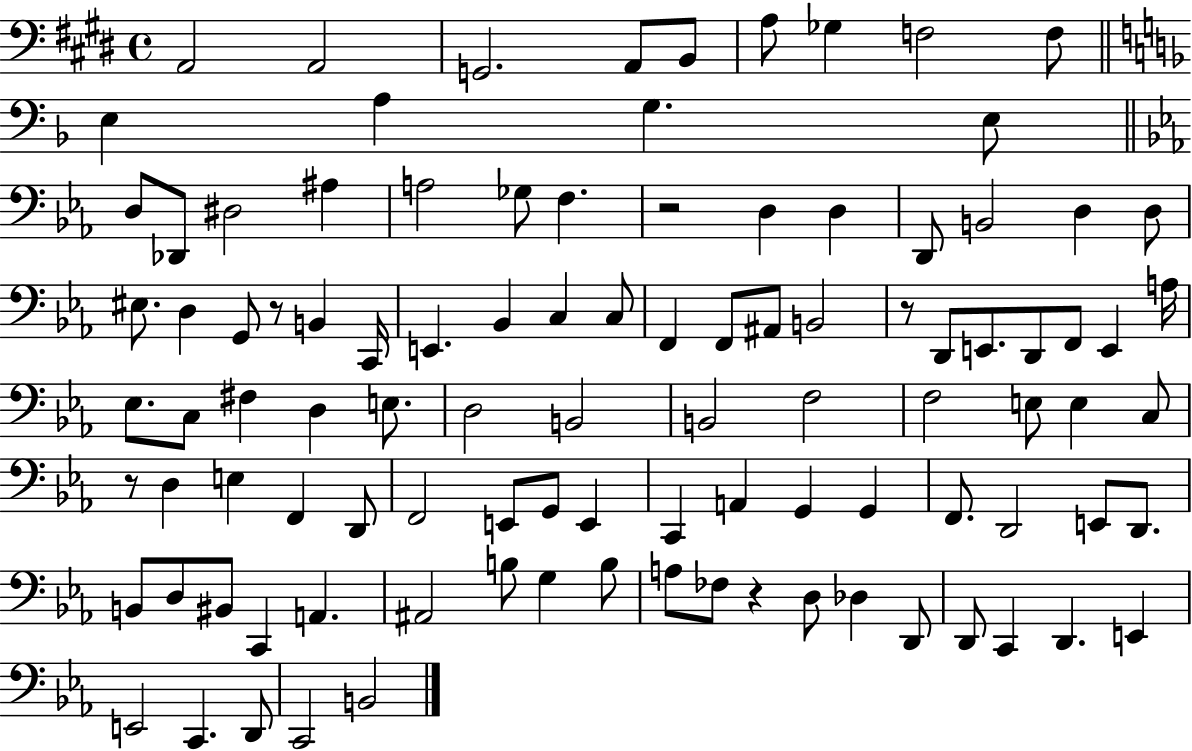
A2/h A2/h G2/h. A2/e B2/e A3/e Gb3/q F3/h F3/e E3/q A3/q G3/q. E3/e D3/e Db2/e D#3/h A#3/q A3/h Gb3/e F3/q. R/h D3/q D3/q D2/e B2/h D3/q D3/e E#3/e. D3/q G2/e R/e B2/q C2/s E2/q. Bb2/q C3/q C3/e F2/q F2/e A#2/e B2/h R/e D2/e E2/e. D2/e F2/e E2/q A3/s Eb3/e. C3/e F#3/q D3/q E3/e. D3/h B2/h B2/h F3/h F3/h E3/e E3/q C3/e R/e D3/q E3/q F2/q D2/e F2/h E2/e G2/e E2/q C2/q A2/q G2/q G2/q F2/e. D2/h E2/e D2/e. B2/e D3/e B#2/e C2/q A2/q. A#2/h B3/e G3/q B3/e A3/e Fb3/e R/q D3/e Db3/q D2/e D2/e C2/q D2/q. E2/q E2/h C2/q. D2/e C2/h B2/h